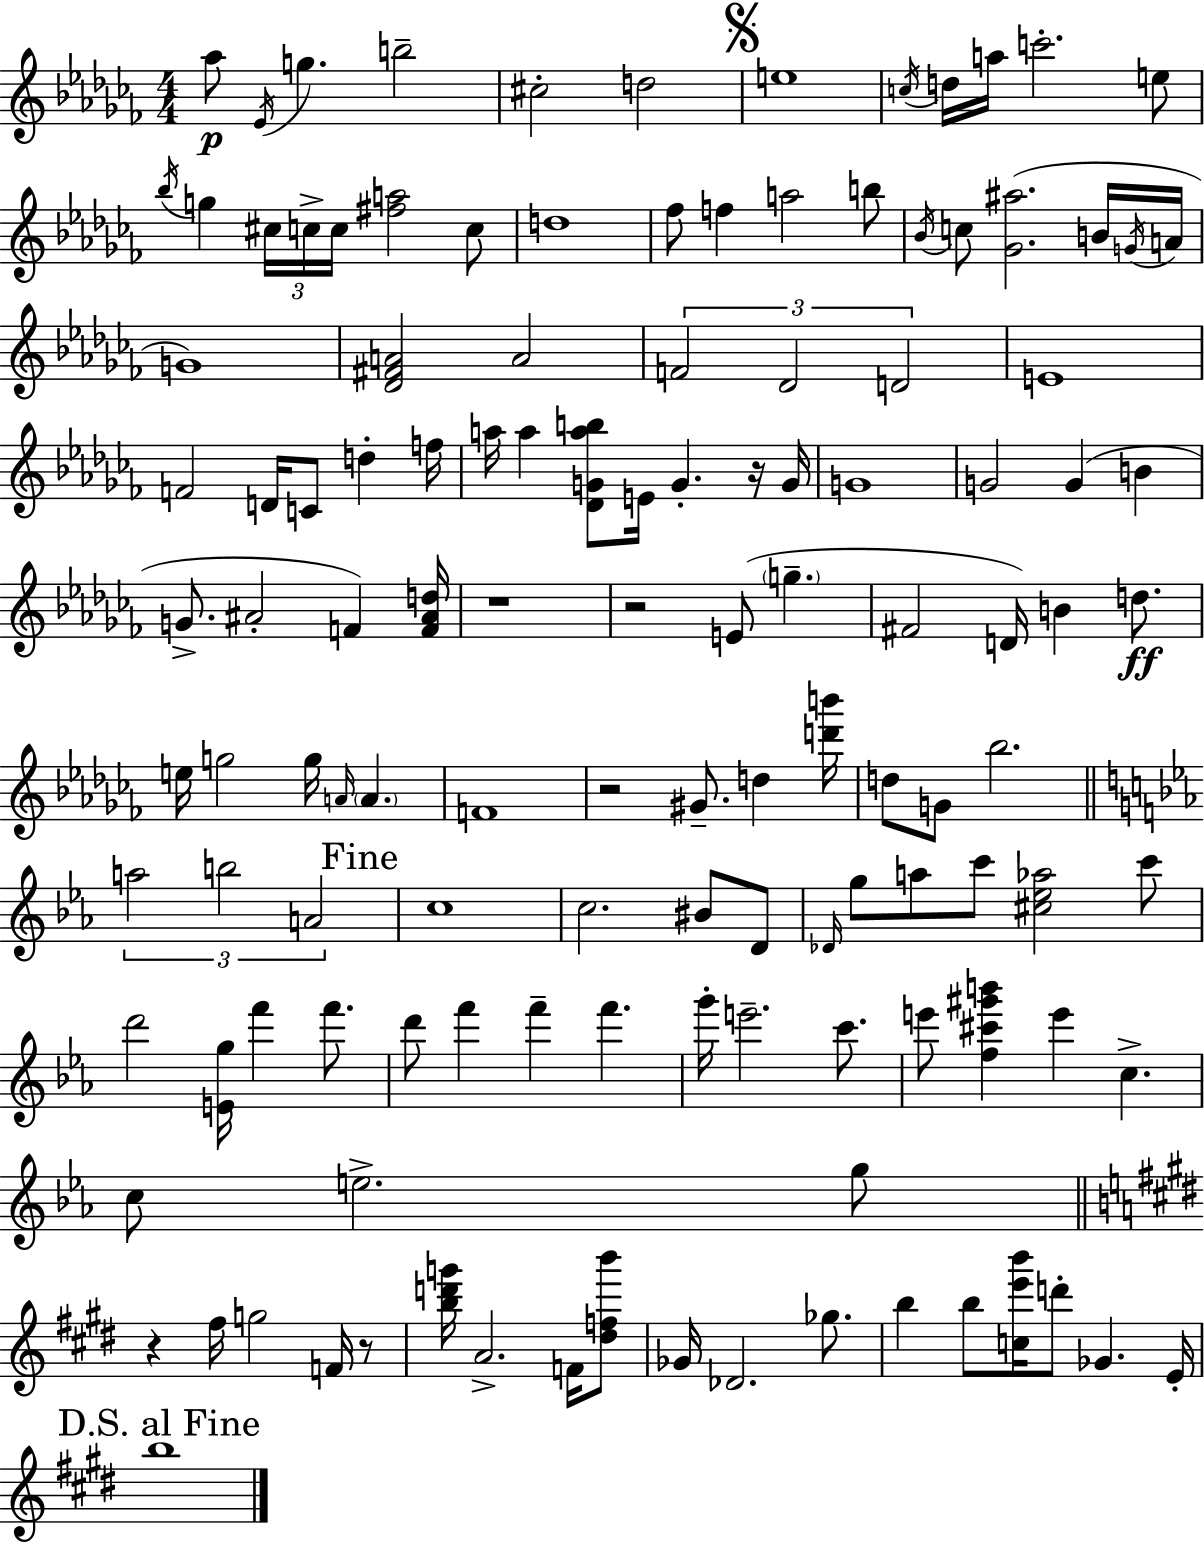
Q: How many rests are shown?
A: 6